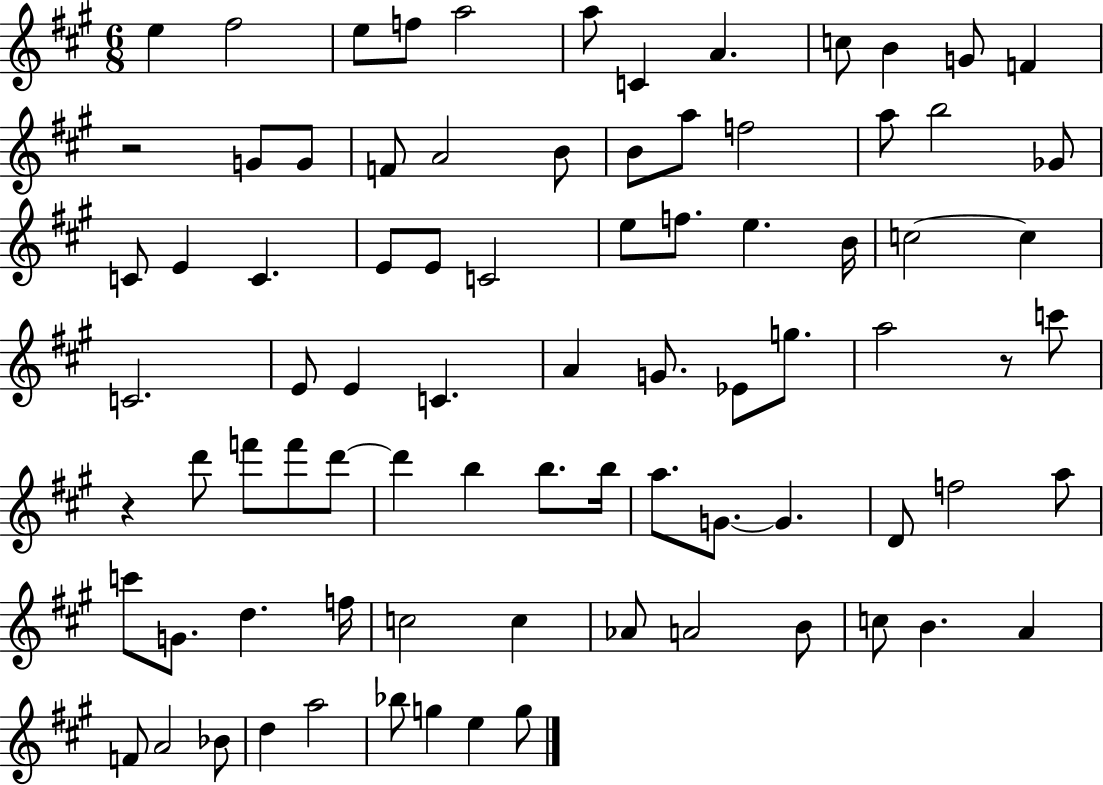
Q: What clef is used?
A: treble